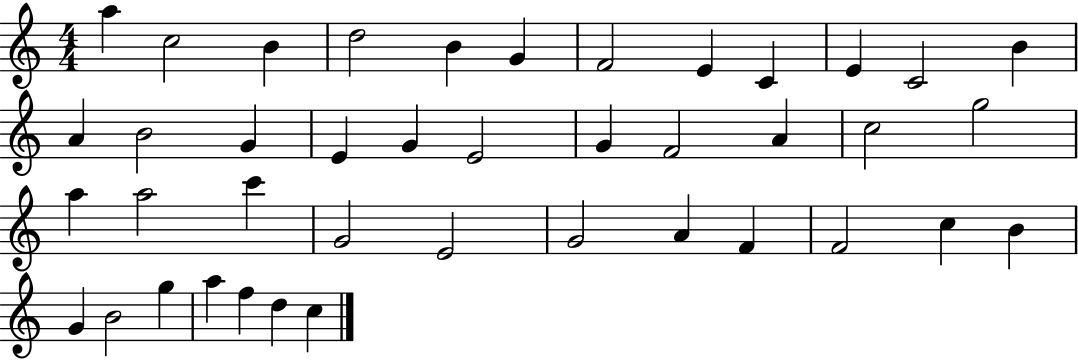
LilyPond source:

{
  \clef treble
  \numericTimeSignature
  \time 4/4
  \key c \major
  a''4 c''2 b'4 | d''2 b'4 g'4 | f'2 e'4 c'4 | e'4 c'2 b'4 | \break a'4 b'2 g'4 | e'4 g'4 e'2 | g'4 f'2 a'4 | c''2 g''2 | \break a''4 a''2 c'''4 | g'2 e'2 | g'2 a'4 f'4 | f'2 c''4 b'4 | \break g'4 b'2 g''4 | a''4 f''4 d''4 c''4 | \bar "|."
}